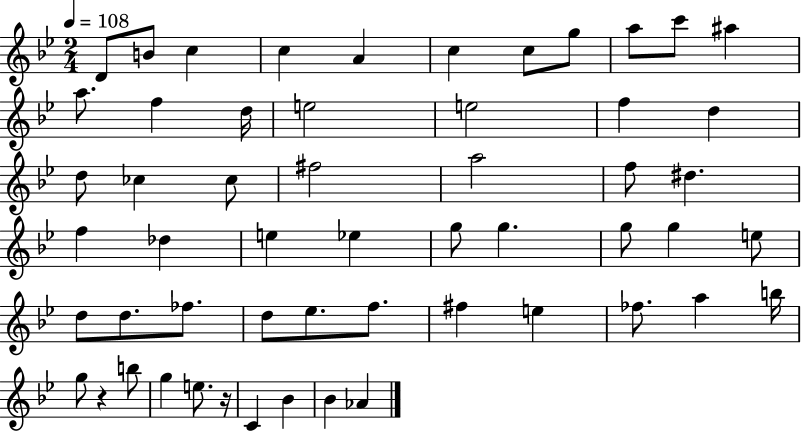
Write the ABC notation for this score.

X:1
T:
M:2/4
L:1/8
Q:1/4=108
K:Bb
D =B c2 | c2 A2 | c2 c g | a c' ^a2 |
a3/2 f2 d/2 | =e4 | =e4 | f2 d2 |
d _c2 _c | ^f4 | a4 | f ^d3 |
f2 _d2 | =e2 _e2 | g g3 | g g2 =e |
d d3/2 _f3/2 | d e3/2 f3/2 | ^f2 =e2 | _f3/2 a2 =b/2 |
g z2 =b | g2 =e3/2 z/2 | C2 B2 | B2 _A2 |]